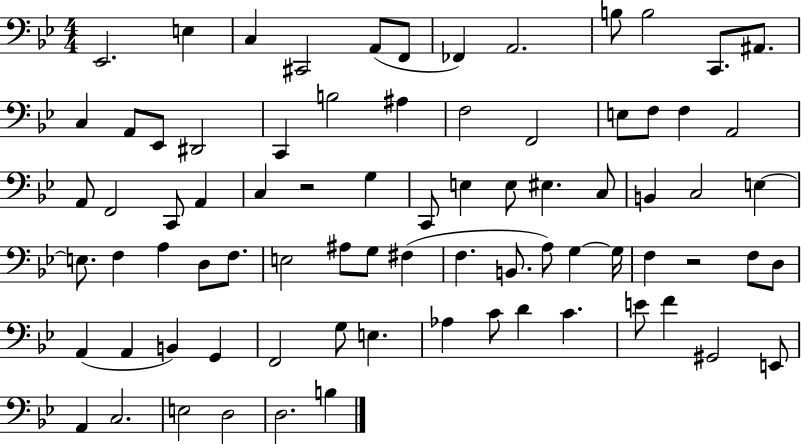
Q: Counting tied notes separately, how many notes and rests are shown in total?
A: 79